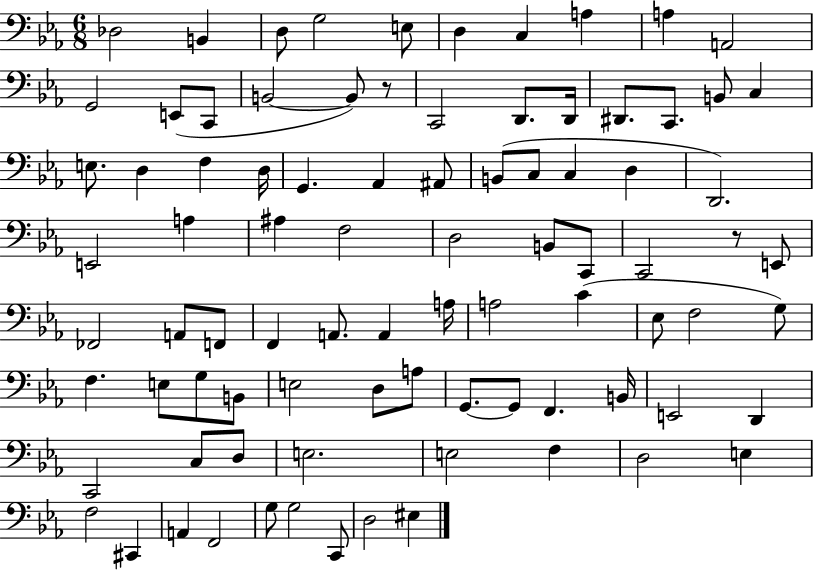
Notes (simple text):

Db3/h B2/q D3/e G3/h E3/e D3/q C3/q A3/q A3/q A2/h G2/h E2/e C2/e B2/h B2/e R/e C2/h D2/e. D2/s D#2/e. C2/e. B2/e C3/q E3/e. D3/q F3/q D3/s G2/q. Ab2/q A#2/e B2/e C3/e C3/q D3/q D2/h. E2/h A3/q A#3/q F3/h D3/h B2/e C2/e C2/h R/e E2/e Fb2/h A2/e F2/e F2/q A2/e. A2/q A3/s A3/h C4/q Eb3/e F3/h G3/e F3/q. E3/e G3/e B2/e E3/h D3/e A3/e G2/e. G2/e F2/q. B2/s E2/h D2/q C2/h C3/e D3/e E3/h. E3/h F3/q D3/h E3/q F3/h C#2/q A2/q F2/h G3/e G3/h C2/e D3/h E#3/q